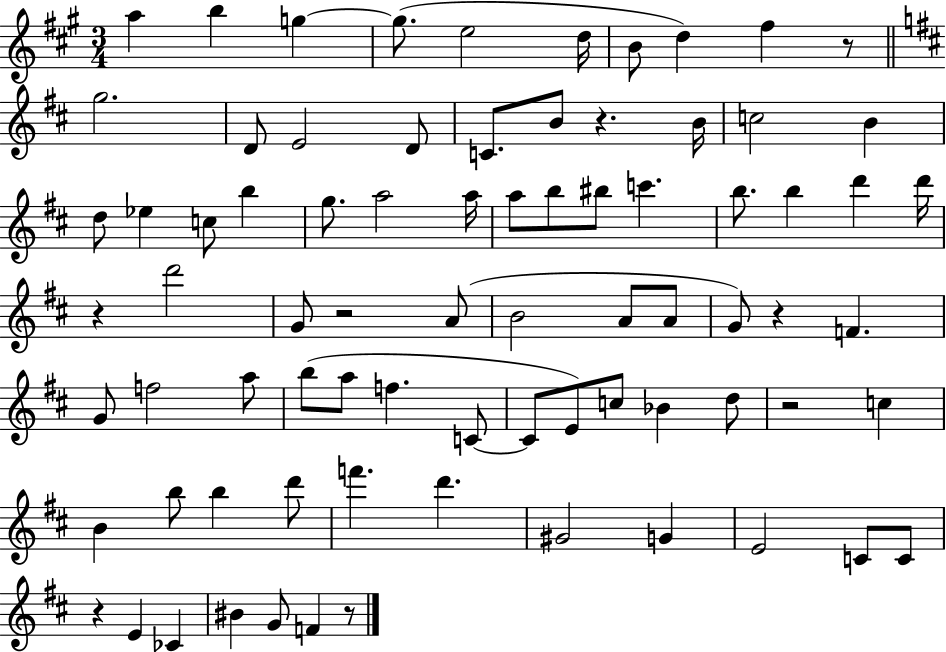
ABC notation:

X:1
T:
M:3/4
L:1/8
K:A
a2 b2 =g2- | (=g3/2 e4 d/2 | B d2) f2 z ||
K:D
g6 | D E4 D | =C3/2 B z3 B/2 | =c4 B2 |
d _e2 =c b2 | g3/2 a4 a/2 | a b ^b =c'3 | b3/2 b2 d'2 d'/2 |
z2 d'4 | G z4 (A | B4 A A | G) z2 =F3 |
G =f4 a | (b a =f3 =C- | =C E) =c _B2 d | z4 =c2 |
B2 b b2 d' | =f'3 d'3 | ^G4 =G2 | E4 =C =C |
z2 E2 _C2 | ^B2 G =F2 z |]